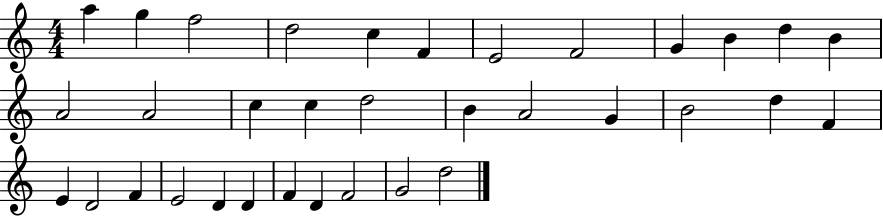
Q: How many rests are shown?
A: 0